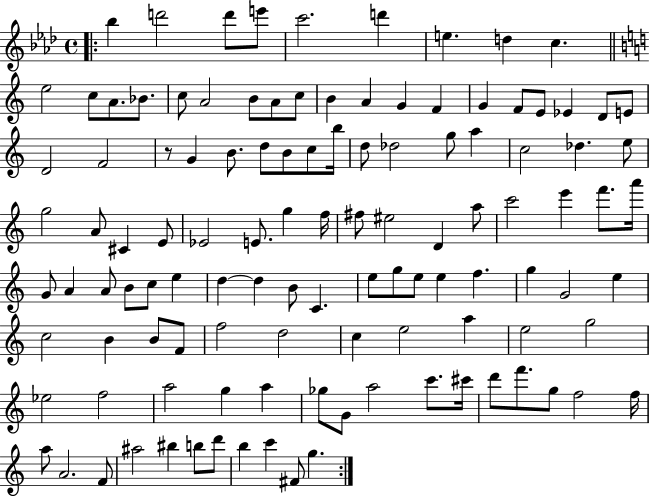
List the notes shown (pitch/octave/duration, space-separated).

Bb5/q D6/h D6/e E6/e C6/h. D6/q E5/q. D5/q C5/q. E5/h C5/e A4/e. Bb4/e. C5/e A4/h B4/e A4/e C5/e B4/q A4/q G4/q F4/q G4/q F4/e E4/e Eb4/q D4/e E4/e D4/h F4/h R/e G4/q B4/e. D5/e B4/e C5/e B5/s D5/e Db5/h G5/e A5/q C5/h Db5/q. E5/e G5/h A4/e C#4/q E4/e Eb4/h E4/e. G5/q F5/s F#5/e E#5/h D4/q A5/e C6/h E6/q F6/e. A6/s G4/e A4/q A4/e B4/e C5/e E5/q D5/q D5/q B4/e C4/q. E5/e G5/e E5/e E5/q F5/q. G5/q G4/h E5/q C5/h B4/q B4/e F4/e F5/h D5/h C5/q E5/h A5/q E5/h G5/h Eb5/h F5/h A5/h G5/q A5/q Gb5/e G4/e A5/h C6/e. C#6/s D6/e F6/e. G5/e F5/h F5/s A5/e A4/h. F4/e A#5/h B#5/q B5/e D6/e B5/q C6/q F#4/e G5/q.